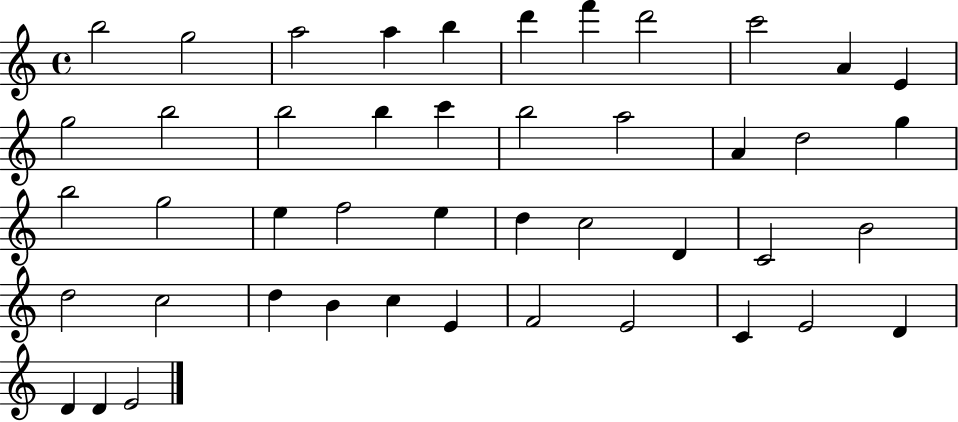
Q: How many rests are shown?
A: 0